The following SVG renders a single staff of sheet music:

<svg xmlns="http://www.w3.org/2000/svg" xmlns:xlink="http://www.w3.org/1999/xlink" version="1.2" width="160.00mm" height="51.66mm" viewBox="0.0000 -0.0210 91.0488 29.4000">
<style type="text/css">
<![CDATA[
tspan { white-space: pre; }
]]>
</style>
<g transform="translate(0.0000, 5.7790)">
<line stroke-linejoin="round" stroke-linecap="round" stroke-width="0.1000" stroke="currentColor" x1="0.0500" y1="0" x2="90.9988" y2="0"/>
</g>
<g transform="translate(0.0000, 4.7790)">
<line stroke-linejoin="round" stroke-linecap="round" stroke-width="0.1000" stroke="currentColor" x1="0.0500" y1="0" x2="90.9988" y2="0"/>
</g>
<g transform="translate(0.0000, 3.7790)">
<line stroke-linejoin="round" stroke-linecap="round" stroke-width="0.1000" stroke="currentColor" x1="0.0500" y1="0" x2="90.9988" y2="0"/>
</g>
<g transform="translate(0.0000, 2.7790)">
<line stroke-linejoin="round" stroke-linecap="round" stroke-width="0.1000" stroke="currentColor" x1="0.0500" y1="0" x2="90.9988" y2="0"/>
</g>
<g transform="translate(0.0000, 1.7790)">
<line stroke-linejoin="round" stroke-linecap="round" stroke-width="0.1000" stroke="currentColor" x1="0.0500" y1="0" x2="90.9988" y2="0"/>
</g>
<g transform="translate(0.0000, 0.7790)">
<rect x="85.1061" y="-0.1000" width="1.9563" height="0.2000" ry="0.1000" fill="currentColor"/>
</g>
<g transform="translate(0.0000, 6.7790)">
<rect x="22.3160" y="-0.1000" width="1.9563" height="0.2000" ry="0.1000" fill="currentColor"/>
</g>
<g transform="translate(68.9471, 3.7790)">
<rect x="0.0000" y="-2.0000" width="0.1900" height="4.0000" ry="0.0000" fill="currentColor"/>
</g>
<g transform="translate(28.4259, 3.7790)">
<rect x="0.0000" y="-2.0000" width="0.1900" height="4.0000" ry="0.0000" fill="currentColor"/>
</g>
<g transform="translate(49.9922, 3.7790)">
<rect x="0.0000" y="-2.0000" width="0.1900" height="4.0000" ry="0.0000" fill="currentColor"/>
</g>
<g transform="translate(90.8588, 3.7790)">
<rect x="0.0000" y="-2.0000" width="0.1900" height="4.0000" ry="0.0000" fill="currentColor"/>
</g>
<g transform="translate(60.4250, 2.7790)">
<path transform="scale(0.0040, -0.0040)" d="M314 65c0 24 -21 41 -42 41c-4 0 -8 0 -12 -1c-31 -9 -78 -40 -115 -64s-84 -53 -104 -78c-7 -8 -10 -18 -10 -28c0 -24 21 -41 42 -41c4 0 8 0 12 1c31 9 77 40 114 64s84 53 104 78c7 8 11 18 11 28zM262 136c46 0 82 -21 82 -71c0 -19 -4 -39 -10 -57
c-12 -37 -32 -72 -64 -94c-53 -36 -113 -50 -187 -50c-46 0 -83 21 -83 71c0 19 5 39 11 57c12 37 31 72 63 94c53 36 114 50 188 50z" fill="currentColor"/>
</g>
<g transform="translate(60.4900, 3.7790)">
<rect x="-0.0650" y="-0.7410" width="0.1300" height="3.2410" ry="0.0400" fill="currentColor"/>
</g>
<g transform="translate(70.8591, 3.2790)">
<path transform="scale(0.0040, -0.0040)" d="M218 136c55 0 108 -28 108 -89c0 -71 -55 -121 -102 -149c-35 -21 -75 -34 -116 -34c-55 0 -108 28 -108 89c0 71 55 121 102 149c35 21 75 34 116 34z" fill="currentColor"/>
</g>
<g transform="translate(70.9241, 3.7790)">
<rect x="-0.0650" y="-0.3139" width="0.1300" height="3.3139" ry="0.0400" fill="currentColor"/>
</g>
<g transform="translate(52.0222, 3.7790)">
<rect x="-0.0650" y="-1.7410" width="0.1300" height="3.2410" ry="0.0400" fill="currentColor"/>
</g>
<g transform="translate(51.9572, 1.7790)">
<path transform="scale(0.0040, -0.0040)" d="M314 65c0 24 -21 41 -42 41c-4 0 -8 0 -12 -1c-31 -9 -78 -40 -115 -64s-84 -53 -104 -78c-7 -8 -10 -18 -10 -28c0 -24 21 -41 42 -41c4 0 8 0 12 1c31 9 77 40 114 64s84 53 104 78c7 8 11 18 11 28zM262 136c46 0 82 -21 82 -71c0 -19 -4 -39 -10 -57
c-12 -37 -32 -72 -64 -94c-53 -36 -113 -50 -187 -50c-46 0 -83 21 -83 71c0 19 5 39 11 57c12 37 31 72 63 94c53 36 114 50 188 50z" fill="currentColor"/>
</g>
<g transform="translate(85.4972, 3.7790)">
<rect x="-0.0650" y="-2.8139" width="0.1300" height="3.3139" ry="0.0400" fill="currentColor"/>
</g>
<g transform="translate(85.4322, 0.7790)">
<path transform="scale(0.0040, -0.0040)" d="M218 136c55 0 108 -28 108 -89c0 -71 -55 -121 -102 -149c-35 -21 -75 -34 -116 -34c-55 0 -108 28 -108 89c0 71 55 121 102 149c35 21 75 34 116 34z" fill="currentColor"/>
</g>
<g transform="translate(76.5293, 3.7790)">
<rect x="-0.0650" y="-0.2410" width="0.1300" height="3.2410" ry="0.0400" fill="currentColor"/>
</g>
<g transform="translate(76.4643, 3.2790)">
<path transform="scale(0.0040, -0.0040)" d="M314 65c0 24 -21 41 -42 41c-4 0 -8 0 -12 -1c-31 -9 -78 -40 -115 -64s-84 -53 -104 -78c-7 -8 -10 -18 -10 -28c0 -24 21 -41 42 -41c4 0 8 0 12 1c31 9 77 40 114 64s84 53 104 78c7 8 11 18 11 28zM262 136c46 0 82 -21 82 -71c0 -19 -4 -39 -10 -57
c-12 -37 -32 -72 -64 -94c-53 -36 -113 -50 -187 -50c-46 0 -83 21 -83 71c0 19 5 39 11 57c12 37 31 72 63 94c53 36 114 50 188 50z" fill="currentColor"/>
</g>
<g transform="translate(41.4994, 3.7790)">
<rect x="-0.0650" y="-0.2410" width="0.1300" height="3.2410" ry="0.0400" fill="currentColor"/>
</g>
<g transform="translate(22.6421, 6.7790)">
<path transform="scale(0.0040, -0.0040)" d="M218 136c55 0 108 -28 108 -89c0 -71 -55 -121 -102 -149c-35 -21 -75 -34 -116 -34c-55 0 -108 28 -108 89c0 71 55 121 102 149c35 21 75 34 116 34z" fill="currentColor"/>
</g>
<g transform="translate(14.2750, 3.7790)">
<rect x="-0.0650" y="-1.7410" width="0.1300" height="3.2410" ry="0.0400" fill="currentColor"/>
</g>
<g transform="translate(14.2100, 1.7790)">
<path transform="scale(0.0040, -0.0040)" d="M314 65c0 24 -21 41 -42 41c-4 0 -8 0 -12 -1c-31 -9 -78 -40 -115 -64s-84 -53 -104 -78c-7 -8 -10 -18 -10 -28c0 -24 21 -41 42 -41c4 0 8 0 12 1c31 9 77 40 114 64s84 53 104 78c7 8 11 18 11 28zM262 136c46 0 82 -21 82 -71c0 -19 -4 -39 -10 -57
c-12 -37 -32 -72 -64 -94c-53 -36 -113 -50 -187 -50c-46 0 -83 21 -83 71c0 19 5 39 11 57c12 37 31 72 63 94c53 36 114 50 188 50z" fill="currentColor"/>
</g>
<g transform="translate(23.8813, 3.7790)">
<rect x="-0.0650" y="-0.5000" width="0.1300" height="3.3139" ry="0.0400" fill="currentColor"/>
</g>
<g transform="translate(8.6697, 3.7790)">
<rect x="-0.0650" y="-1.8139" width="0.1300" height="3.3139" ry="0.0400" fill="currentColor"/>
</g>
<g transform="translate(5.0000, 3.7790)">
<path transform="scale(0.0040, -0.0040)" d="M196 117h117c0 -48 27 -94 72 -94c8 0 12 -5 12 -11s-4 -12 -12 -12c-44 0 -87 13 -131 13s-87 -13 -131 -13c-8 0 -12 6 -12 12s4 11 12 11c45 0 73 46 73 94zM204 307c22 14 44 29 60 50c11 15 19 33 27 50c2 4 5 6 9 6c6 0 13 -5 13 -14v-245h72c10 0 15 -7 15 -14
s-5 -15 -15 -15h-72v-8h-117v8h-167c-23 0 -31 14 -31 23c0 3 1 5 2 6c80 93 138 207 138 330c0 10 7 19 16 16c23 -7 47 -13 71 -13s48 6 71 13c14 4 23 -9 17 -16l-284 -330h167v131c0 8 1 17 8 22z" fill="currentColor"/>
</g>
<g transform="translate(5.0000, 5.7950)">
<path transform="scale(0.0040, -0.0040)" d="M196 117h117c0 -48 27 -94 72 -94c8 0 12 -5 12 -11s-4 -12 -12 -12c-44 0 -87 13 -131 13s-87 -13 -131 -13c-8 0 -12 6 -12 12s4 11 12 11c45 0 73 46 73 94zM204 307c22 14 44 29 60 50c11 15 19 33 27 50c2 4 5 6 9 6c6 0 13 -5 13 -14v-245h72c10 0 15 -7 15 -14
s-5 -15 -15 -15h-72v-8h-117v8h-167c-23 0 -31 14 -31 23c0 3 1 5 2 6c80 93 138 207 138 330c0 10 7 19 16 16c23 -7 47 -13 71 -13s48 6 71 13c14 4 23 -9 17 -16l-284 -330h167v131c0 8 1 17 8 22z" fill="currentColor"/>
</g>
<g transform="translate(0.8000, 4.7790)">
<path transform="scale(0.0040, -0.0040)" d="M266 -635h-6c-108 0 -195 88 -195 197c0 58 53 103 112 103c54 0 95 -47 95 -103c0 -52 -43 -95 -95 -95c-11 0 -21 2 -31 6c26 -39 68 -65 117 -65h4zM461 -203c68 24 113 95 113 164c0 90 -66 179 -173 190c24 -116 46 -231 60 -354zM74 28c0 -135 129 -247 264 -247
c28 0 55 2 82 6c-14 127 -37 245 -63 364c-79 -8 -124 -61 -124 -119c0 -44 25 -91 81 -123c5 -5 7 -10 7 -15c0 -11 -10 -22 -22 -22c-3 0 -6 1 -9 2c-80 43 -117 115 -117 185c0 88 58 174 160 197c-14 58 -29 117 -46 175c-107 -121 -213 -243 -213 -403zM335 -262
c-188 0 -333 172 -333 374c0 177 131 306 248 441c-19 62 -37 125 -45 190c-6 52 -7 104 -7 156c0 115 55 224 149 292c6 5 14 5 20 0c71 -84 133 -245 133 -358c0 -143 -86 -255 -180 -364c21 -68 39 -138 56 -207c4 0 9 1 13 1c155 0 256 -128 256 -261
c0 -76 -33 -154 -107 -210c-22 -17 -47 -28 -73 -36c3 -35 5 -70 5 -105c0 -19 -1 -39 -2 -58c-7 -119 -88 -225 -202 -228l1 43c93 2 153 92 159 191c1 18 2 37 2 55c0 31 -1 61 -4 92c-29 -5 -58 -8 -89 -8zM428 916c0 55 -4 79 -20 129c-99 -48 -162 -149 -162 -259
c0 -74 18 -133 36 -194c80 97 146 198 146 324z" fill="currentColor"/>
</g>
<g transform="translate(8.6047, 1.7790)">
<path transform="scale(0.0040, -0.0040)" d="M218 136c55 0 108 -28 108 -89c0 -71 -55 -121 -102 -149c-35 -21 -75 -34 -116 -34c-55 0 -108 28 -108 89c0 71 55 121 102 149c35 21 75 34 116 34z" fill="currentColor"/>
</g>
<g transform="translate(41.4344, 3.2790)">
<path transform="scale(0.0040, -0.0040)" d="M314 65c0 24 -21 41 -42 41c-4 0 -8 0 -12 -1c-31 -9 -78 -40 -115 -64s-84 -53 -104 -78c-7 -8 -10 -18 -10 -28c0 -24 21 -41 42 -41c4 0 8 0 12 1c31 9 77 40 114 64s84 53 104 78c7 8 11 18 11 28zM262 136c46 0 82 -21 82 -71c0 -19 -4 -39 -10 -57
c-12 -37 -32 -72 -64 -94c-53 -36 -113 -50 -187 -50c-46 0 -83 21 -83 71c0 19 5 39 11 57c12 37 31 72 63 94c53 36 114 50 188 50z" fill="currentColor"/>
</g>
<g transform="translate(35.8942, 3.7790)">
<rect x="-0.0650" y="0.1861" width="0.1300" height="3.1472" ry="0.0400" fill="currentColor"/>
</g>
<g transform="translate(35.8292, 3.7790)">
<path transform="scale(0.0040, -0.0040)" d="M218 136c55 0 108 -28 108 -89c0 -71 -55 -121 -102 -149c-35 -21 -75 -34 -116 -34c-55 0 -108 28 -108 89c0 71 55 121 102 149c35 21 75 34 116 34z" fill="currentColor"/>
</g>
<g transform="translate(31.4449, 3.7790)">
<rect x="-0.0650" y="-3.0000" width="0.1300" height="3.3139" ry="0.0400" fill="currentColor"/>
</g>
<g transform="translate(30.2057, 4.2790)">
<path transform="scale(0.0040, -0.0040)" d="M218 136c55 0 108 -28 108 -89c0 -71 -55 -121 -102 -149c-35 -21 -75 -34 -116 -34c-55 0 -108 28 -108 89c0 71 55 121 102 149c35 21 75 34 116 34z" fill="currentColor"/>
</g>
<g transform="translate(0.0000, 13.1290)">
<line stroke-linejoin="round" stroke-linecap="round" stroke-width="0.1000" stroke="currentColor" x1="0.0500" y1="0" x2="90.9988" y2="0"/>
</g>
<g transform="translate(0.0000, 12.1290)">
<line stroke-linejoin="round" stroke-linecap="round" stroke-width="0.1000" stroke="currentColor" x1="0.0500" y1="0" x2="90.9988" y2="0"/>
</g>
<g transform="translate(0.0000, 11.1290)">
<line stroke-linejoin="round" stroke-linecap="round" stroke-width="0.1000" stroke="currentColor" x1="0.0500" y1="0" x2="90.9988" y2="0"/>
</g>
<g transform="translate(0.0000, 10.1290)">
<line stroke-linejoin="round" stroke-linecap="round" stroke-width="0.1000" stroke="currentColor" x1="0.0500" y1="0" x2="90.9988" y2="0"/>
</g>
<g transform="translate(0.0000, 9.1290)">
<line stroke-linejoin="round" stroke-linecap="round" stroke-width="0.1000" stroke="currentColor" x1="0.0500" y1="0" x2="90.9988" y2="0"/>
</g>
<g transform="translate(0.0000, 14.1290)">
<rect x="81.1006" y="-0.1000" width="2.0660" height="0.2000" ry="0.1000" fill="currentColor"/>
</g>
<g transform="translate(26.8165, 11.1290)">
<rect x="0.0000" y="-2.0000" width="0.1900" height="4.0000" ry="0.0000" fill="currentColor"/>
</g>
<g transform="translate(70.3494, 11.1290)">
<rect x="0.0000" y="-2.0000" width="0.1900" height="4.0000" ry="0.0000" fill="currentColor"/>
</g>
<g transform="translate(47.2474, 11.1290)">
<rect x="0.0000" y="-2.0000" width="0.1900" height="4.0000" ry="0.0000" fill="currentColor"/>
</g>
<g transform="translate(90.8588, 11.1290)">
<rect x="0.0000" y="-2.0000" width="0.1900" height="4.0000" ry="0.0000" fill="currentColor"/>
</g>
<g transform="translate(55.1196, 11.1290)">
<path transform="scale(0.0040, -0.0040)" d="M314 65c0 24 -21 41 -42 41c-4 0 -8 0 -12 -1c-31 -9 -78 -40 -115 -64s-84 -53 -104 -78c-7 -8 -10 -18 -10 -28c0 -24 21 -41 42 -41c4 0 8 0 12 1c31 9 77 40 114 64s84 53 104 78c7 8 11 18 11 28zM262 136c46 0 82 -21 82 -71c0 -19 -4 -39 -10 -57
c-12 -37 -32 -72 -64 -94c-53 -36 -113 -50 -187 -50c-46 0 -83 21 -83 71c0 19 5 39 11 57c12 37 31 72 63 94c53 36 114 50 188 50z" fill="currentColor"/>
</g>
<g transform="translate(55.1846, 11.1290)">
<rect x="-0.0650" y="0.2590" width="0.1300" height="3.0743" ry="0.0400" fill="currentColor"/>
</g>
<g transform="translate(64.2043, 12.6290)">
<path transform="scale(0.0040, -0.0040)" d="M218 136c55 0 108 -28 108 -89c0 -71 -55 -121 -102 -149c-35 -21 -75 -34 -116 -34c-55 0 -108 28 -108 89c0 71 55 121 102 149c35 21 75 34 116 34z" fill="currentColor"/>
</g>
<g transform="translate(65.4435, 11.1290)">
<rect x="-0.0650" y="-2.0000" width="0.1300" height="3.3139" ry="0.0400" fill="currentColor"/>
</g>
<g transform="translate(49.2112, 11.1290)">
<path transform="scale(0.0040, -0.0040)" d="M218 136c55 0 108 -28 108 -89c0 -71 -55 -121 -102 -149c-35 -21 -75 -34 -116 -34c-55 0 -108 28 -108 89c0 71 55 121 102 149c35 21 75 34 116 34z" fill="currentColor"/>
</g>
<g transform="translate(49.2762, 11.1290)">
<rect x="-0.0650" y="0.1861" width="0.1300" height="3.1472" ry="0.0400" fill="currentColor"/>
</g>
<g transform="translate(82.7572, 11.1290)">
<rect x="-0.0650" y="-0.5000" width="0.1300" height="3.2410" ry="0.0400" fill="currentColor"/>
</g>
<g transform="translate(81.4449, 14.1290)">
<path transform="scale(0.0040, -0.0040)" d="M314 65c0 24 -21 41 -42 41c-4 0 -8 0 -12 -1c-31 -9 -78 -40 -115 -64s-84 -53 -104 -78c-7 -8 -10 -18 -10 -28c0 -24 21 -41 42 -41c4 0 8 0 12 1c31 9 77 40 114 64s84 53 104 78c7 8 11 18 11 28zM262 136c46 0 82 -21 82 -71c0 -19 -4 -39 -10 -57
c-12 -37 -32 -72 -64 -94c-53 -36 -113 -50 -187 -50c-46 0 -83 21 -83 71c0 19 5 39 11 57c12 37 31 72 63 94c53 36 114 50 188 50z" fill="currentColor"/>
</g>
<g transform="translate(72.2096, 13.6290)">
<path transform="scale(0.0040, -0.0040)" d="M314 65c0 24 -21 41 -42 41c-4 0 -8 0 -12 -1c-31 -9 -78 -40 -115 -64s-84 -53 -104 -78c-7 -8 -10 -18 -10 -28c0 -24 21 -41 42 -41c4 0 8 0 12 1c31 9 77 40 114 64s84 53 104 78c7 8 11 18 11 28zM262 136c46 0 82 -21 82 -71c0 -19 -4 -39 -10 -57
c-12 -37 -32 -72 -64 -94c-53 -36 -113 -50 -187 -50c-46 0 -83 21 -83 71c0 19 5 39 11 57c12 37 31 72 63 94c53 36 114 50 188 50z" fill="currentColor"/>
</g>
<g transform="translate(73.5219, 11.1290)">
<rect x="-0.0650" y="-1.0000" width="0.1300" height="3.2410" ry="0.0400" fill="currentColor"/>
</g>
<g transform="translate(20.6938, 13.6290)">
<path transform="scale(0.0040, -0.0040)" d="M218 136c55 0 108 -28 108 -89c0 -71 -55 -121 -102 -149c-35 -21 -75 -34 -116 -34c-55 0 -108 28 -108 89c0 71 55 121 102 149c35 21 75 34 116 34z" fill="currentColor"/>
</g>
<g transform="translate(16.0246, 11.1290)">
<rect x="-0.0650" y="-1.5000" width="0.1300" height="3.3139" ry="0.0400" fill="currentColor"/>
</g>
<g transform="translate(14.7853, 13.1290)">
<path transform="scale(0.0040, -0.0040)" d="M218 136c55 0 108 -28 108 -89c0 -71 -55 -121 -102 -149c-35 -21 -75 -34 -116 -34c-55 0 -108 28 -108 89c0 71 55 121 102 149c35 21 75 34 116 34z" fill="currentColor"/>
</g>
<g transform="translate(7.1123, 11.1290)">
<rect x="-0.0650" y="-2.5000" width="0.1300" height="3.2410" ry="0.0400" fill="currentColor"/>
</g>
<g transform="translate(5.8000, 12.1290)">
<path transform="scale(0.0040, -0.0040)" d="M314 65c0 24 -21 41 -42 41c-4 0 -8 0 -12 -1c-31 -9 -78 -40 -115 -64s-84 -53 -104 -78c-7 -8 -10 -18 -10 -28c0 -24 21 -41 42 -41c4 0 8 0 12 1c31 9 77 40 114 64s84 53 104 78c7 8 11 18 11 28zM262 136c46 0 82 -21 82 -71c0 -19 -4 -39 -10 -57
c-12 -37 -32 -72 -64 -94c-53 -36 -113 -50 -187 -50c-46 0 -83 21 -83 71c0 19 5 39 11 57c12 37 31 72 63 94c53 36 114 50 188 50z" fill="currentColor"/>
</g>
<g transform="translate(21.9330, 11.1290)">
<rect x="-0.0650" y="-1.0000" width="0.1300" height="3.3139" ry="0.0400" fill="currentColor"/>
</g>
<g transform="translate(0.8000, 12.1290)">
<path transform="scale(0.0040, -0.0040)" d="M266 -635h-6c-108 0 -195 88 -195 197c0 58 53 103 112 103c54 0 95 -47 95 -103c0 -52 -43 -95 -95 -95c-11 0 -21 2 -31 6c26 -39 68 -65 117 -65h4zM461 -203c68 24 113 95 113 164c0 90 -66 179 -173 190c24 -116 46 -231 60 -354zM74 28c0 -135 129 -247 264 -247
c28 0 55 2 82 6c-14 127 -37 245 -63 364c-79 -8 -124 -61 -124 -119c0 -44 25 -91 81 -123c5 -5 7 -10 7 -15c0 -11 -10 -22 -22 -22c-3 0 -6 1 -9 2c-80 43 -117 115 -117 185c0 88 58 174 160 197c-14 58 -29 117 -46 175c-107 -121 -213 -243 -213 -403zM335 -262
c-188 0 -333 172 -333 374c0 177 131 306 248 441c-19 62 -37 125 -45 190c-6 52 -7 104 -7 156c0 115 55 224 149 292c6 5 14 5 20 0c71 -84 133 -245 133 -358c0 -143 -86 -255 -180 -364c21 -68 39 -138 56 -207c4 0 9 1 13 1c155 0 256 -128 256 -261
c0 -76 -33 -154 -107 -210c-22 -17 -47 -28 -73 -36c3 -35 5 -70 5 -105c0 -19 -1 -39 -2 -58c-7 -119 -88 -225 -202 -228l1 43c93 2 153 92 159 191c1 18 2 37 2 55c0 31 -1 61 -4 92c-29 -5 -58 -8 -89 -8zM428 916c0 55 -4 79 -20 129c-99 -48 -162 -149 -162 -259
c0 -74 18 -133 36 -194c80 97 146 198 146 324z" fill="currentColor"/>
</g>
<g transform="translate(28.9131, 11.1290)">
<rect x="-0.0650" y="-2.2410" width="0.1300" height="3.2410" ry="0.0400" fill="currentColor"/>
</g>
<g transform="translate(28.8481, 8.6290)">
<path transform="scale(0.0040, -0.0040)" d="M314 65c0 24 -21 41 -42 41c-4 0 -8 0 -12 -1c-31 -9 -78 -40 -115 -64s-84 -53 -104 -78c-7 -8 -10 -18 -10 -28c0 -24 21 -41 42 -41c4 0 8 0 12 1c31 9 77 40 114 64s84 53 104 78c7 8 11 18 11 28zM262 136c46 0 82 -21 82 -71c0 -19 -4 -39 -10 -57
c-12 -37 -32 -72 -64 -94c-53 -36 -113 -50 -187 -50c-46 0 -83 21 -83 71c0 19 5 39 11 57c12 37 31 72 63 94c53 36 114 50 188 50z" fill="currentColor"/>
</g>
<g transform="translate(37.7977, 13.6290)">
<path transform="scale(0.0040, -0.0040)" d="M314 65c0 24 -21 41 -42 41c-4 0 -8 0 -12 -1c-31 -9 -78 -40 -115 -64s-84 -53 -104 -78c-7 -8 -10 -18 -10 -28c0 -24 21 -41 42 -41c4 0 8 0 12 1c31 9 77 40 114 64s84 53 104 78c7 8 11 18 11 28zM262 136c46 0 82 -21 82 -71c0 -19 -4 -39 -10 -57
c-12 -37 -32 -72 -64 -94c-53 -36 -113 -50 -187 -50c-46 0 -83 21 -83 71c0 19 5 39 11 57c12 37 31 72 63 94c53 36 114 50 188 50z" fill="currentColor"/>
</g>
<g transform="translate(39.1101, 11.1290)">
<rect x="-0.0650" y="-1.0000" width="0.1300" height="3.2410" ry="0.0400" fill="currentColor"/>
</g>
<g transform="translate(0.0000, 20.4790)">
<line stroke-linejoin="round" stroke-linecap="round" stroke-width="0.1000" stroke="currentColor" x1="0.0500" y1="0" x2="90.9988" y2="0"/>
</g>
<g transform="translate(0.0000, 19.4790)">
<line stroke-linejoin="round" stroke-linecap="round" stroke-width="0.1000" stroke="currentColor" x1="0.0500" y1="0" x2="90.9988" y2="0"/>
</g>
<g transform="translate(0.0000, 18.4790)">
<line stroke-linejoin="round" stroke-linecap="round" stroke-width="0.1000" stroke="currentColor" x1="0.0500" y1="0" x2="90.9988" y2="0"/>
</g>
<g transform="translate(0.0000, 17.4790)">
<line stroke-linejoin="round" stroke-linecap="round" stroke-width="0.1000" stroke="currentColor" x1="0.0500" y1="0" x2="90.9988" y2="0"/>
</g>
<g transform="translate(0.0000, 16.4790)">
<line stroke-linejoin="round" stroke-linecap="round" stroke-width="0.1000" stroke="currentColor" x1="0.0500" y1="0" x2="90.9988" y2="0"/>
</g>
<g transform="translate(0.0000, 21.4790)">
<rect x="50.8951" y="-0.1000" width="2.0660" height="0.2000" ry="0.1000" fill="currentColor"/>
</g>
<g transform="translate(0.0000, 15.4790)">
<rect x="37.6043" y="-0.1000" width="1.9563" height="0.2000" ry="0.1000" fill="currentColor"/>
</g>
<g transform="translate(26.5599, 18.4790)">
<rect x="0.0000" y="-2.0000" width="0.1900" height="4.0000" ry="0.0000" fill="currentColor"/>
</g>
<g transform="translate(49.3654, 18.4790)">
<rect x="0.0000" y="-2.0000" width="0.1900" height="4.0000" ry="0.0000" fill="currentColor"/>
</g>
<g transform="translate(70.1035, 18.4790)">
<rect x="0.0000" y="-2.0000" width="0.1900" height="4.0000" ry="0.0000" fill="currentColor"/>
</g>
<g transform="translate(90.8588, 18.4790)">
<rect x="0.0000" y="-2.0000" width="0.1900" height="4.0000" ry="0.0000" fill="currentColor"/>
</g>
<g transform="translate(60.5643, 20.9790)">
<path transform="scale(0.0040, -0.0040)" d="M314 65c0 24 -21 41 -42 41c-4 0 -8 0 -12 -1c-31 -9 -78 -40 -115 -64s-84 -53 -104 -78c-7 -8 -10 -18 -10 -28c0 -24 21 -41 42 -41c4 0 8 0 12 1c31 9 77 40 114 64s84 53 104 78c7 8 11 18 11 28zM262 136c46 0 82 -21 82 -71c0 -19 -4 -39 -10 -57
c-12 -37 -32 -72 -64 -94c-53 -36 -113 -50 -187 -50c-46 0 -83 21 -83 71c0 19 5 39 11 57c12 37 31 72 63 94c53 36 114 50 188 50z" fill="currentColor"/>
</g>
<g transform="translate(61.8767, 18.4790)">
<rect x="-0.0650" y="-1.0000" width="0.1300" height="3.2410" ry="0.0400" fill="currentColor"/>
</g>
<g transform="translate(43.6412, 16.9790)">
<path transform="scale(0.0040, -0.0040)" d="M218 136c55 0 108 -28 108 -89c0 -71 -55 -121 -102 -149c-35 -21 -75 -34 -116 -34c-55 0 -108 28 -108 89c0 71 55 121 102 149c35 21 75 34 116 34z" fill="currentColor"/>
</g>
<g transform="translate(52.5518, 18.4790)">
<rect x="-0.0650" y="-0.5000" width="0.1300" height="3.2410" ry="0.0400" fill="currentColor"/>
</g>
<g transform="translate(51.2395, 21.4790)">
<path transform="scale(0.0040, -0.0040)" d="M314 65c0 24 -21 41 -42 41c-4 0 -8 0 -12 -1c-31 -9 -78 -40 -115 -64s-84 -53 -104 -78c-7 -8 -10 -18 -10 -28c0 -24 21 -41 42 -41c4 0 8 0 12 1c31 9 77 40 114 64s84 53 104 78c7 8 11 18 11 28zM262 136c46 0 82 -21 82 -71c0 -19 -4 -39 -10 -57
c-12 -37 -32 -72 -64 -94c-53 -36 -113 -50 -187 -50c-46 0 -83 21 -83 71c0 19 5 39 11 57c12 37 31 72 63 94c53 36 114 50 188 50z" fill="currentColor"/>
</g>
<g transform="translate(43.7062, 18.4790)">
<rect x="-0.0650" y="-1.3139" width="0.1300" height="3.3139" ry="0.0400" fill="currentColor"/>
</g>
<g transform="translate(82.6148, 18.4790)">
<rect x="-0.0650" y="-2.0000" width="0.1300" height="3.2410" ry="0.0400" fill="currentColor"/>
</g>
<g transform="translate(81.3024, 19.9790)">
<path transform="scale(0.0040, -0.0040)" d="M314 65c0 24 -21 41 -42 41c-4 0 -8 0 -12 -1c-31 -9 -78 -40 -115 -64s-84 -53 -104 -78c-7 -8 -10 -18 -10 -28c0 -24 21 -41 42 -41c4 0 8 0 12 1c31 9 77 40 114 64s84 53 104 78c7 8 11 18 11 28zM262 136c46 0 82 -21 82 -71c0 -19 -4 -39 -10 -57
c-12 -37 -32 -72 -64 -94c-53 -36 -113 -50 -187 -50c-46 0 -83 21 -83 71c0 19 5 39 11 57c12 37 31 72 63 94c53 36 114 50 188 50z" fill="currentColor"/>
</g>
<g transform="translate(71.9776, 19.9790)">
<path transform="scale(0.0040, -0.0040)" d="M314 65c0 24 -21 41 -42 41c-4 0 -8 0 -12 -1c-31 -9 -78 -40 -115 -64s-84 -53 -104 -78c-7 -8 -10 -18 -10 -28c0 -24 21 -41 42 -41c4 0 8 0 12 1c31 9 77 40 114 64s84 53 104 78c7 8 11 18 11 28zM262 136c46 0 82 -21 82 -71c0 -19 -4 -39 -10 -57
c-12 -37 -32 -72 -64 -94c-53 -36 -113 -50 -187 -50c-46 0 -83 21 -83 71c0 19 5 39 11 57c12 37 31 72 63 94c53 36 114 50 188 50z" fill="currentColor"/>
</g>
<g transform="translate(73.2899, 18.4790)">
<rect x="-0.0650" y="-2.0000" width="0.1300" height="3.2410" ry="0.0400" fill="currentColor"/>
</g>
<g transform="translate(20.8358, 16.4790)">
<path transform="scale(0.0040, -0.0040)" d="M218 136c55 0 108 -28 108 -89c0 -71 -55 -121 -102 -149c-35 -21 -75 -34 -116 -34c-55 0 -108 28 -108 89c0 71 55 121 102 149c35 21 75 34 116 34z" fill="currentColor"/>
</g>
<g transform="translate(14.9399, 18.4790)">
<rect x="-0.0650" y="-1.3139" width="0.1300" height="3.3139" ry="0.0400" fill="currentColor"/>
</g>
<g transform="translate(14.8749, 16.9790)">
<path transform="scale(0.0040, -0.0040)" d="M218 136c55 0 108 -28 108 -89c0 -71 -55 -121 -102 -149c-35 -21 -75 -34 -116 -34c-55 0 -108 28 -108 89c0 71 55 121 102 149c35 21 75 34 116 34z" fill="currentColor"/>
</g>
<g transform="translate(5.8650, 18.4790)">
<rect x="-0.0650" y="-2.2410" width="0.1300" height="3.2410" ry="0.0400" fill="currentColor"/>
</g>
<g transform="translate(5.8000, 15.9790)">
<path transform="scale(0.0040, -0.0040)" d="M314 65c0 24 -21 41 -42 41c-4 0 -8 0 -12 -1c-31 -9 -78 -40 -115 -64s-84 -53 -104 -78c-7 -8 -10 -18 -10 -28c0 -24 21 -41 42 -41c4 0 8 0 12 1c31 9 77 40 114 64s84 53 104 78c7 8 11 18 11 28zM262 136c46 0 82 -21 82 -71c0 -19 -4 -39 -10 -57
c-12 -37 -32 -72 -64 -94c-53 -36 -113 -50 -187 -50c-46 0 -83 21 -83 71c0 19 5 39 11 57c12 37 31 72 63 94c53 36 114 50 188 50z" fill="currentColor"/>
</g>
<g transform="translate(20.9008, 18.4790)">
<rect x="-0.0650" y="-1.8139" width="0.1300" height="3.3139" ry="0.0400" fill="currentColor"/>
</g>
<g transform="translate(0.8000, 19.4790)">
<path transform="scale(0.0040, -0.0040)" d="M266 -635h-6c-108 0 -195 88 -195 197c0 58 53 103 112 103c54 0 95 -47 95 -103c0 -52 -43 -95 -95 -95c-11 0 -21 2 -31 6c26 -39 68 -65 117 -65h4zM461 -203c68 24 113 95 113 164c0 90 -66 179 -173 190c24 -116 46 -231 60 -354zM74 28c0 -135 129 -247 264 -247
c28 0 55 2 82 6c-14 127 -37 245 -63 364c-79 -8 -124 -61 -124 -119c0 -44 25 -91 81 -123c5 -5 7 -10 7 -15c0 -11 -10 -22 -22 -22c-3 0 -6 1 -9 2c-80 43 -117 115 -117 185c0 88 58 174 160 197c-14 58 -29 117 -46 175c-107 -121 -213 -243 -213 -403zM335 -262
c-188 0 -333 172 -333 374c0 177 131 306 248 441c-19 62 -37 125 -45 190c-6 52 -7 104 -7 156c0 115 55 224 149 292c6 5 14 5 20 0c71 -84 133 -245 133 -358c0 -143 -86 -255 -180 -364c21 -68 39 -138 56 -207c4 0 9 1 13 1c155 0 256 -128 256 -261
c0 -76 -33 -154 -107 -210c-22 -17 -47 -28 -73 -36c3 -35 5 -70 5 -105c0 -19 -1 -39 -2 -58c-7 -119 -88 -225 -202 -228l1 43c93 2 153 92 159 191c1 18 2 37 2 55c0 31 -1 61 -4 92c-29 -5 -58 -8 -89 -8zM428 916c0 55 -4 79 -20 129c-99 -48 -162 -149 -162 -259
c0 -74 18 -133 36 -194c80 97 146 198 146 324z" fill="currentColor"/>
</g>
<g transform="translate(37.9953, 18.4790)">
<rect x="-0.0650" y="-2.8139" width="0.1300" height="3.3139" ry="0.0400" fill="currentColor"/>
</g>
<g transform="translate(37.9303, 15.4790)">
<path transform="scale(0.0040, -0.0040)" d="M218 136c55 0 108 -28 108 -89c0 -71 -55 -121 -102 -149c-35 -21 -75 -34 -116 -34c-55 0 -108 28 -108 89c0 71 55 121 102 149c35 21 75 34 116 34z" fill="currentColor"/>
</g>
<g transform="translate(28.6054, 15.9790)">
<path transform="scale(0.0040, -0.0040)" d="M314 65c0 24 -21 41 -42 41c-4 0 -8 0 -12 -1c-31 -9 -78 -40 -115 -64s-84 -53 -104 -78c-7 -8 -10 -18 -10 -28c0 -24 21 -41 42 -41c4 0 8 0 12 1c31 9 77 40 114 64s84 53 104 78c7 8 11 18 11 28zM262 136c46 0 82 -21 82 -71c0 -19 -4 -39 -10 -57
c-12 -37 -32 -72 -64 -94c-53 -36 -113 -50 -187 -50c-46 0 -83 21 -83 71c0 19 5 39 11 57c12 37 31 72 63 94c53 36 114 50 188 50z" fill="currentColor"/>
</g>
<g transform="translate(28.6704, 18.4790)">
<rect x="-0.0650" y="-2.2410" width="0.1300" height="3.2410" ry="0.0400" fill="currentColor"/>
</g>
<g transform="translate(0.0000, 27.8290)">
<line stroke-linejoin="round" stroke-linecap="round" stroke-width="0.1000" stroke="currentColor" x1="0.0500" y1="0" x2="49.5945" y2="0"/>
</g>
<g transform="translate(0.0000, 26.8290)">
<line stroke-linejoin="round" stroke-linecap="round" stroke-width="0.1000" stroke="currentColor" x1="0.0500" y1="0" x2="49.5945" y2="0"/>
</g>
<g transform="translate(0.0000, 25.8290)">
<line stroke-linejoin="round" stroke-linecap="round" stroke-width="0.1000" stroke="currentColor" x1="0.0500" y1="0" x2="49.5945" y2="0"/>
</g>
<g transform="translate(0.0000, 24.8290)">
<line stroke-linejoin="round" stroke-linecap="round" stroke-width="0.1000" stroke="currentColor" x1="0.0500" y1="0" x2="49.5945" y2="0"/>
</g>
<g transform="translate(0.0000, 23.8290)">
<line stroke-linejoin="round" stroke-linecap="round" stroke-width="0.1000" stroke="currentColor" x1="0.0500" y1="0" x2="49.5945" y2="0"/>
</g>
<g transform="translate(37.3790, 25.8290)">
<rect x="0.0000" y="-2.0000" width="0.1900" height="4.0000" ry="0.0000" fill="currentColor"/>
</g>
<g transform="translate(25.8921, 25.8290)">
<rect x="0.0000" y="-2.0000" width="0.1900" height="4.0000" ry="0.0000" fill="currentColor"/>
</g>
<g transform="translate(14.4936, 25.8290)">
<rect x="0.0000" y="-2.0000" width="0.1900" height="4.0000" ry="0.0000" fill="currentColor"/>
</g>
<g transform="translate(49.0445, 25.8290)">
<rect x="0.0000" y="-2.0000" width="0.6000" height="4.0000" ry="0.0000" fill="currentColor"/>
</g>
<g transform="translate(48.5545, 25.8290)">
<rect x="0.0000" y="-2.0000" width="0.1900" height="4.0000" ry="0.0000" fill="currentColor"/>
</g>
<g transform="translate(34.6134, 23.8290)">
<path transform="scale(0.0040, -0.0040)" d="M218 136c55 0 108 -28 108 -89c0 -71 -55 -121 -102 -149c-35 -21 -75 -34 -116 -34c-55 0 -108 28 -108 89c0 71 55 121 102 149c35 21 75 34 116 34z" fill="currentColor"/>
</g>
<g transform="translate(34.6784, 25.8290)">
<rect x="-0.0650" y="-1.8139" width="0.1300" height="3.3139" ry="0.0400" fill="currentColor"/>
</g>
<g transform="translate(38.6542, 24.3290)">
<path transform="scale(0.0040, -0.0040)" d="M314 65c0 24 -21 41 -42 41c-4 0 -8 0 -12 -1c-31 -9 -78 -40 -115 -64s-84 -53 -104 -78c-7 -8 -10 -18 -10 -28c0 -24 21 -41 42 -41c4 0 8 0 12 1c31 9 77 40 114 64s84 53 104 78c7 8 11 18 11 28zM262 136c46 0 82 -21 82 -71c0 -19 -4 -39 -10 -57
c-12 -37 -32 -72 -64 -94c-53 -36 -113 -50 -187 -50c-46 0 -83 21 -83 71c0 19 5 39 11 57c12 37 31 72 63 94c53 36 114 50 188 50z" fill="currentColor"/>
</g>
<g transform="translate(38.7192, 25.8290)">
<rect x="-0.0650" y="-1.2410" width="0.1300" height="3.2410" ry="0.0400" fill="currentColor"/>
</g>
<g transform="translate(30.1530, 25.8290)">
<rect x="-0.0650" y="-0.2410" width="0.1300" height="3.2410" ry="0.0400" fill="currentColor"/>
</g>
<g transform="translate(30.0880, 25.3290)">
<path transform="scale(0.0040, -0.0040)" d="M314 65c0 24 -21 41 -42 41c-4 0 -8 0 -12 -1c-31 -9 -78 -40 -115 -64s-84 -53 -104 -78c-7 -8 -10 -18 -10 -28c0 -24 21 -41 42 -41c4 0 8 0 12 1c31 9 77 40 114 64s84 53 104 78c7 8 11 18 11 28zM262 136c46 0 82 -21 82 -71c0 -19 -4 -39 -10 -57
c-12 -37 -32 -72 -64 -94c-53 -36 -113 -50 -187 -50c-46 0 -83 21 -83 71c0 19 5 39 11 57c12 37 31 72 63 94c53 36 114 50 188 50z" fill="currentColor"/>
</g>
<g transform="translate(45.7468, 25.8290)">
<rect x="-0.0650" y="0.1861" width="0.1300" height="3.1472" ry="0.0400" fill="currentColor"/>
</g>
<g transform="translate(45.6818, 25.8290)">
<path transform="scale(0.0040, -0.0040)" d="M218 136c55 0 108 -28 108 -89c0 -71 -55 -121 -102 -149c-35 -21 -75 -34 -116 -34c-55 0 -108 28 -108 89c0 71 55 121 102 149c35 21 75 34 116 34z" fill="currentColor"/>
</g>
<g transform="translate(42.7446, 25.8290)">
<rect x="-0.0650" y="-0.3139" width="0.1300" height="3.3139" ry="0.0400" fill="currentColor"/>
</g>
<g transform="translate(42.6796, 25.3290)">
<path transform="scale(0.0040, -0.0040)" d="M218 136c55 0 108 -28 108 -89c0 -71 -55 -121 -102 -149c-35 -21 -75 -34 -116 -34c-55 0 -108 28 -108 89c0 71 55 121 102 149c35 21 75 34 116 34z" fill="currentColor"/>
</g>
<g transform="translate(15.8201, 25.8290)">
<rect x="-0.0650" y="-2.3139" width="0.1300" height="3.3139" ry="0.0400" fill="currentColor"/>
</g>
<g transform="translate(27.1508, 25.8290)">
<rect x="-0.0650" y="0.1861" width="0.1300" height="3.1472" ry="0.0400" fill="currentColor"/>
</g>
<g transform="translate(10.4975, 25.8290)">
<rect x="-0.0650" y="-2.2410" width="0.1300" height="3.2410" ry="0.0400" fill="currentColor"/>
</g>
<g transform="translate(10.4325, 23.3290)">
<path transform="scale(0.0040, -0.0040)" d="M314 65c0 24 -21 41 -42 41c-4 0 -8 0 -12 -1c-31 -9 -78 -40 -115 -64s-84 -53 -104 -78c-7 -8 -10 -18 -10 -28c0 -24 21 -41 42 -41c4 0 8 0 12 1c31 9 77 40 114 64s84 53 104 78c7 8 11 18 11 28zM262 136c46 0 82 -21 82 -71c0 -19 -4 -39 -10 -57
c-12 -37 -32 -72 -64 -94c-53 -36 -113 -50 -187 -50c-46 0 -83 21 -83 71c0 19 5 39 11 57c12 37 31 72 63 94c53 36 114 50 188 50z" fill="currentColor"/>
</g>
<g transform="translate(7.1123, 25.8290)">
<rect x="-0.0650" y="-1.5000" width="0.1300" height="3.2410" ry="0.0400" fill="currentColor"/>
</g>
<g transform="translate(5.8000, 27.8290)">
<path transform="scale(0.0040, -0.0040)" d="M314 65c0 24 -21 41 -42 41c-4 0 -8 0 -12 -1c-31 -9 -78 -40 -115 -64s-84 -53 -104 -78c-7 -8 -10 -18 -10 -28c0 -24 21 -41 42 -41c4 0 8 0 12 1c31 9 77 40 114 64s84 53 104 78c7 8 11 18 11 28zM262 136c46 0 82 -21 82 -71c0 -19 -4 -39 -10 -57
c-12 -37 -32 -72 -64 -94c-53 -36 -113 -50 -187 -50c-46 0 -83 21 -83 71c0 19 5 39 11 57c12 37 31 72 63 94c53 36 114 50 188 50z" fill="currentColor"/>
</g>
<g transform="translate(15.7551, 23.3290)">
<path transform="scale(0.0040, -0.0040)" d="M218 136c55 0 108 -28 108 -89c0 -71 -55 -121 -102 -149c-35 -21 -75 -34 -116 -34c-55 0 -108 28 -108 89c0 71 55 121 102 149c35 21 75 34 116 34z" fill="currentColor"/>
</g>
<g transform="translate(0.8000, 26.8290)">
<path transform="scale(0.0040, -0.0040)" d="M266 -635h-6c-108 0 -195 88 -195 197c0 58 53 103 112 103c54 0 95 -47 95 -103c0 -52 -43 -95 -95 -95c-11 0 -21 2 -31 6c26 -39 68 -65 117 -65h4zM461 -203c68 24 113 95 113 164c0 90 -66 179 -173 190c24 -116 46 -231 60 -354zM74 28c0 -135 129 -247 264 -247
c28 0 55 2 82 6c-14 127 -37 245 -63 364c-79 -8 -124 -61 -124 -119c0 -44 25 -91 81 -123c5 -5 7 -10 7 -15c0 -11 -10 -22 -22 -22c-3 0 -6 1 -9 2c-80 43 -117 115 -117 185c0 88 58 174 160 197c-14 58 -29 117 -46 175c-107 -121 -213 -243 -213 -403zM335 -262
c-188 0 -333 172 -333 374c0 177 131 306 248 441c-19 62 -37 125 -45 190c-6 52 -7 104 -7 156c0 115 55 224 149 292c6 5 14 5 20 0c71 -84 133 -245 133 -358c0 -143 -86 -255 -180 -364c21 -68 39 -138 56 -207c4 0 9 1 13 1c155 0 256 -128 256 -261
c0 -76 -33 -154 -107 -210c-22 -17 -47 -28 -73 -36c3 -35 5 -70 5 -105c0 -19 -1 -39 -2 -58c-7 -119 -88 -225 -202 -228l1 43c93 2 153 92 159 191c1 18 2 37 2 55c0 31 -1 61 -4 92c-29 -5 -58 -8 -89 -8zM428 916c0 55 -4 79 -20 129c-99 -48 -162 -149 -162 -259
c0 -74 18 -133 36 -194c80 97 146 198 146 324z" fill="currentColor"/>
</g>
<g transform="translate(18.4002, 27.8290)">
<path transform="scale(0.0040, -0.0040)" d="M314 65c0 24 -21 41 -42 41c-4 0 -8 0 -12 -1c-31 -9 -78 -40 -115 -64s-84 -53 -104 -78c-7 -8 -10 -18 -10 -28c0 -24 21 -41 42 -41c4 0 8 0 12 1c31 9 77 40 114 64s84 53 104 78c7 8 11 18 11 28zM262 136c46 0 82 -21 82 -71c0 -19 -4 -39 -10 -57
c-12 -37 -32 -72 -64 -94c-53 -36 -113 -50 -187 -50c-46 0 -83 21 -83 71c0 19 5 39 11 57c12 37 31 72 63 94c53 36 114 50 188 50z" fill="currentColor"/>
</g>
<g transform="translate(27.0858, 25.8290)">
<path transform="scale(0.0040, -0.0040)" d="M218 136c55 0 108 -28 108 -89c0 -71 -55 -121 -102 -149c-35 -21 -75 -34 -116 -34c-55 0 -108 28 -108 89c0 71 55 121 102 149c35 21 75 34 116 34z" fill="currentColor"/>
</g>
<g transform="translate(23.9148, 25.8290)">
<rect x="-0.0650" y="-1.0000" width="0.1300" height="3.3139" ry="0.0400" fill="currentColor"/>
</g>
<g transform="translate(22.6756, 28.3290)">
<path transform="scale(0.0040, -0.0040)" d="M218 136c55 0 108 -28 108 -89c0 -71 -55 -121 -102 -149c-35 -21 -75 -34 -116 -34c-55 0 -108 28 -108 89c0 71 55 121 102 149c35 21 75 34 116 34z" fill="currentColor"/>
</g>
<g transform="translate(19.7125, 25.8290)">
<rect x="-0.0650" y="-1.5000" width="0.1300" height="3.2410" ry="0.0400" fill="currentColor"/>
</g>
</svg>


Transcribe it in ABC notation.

X:1
T:
M:4/4
L:1/8
K:C
f2 f4 C2 | A2 B2 c4 | f4 d4 | c2 c4 a2 |
G4 E2 D2 | g4 D4 | B2 B4 F2 | D4 C4 |
g4 e2 f2 | g4 a2 e2 | C4 D4 | F4 F4 |
E4 g4 | g2 E4 D2 | B2 c4 f2 | e4 c2 B2 |]